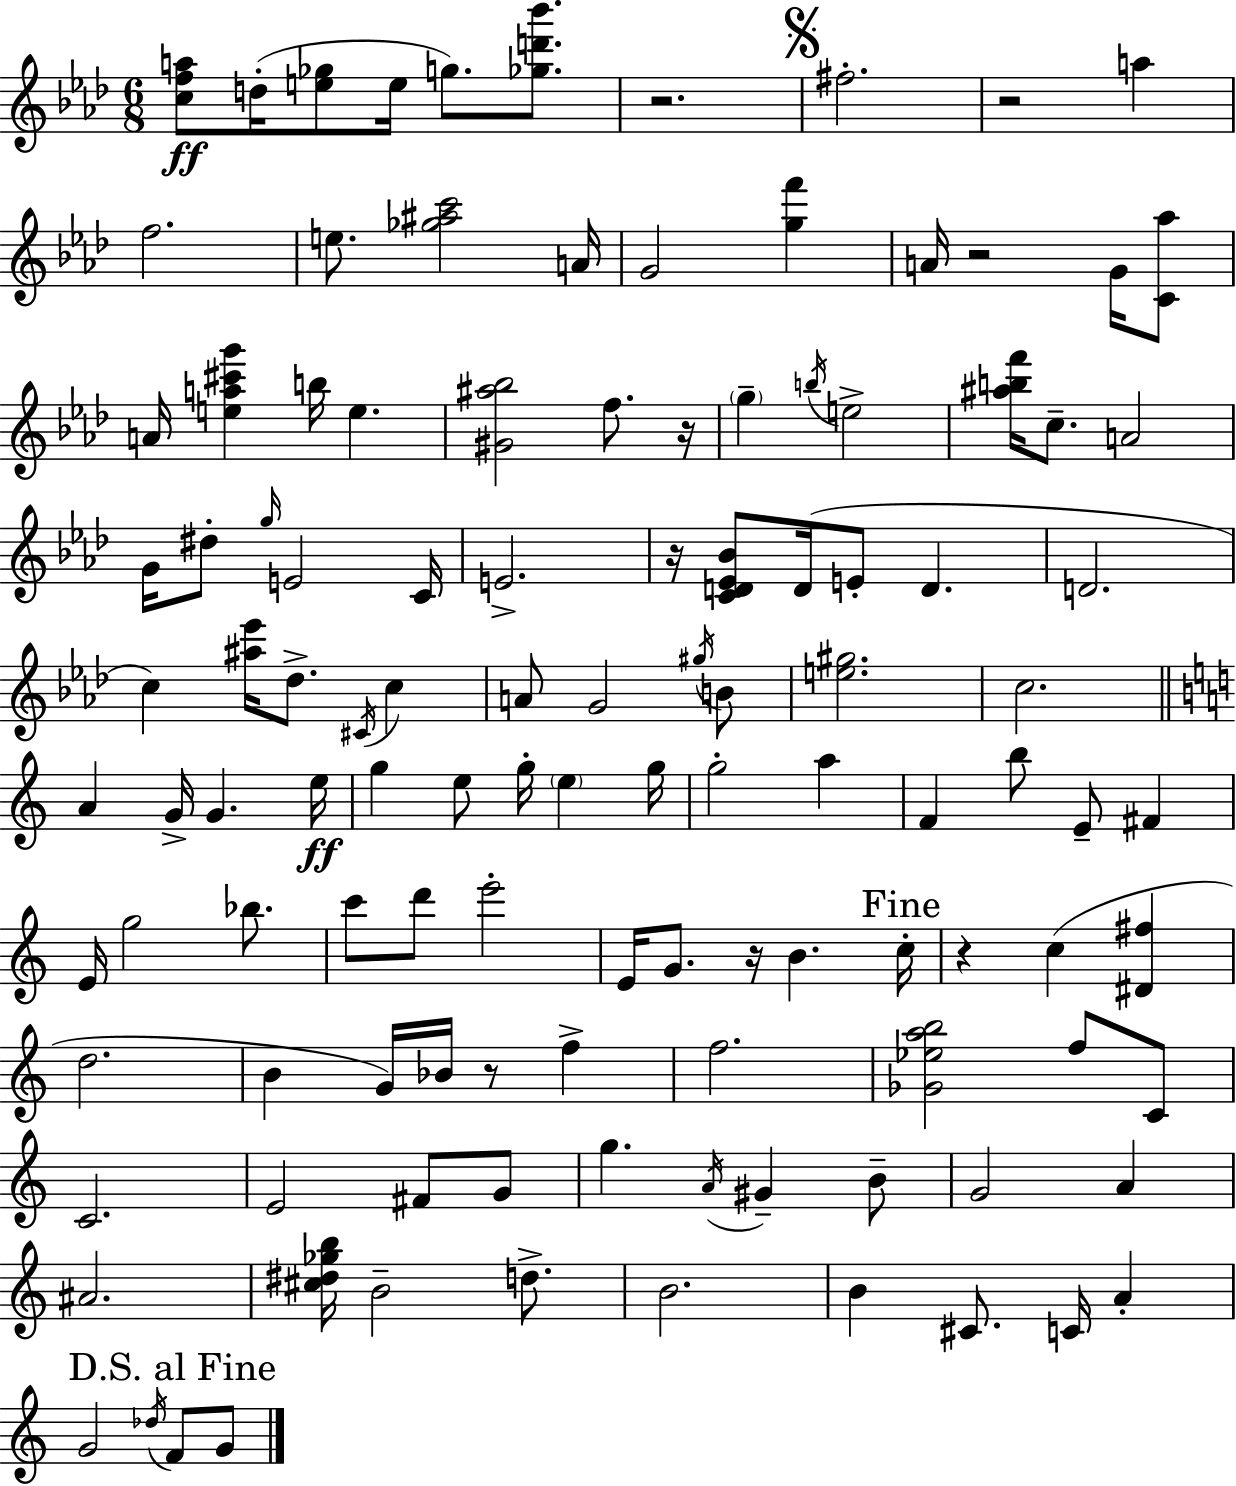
X:1
T:
M:6/8
L:1/8
K:Ab
!ff![cf=a] (.=d/2 [=e_g] =e/2 =g3/2) [_g=d'b']3/2 | z6 !segno!| .^f6 | z4 =a2 |
f6 | =e3/2 [_g^ac']4 =A/2 | G4 [gf']2 | =A/2 z4 G/2 [C_a] |
=A/2 [=e=a^c'g']2 =b/2 =e3 | [^G^ab]4 f3/2 z/2 | !tenuto!g2 {/=b/2} !accent!=e4 | [^a=bf']/2 !tenuto!c3/2 =A4 |
G/2 .^d {g/2} =E4 C/2 | !accent!=E6 | z/2 [C=DEB] (=D/2 .=E =D3 | =D6 |
c2) [^ae']/2 !accent!d3/2 {/^C/2} =c2 | =A G4 {/^g/2} =B | [=e^g]6 | c6 ||
K:C
A2 !accent!G/2 G3 !ff!e/2 | g2 e .g/2 e2 g/2 | .g4 a2 | F2 b !tenuto!E ^F2 |
E/2 g4 _b3/2 | c' d' .e'4 | E/2 G3/2 z/2 B3 .c/2 "^Fine"| z2 (c2 [^D^f]2 |
d6 | B2 G/2) _B/2 z !accent!f2 | f6 | [_G_eab]4 f C |
C6 | E4 ^F G | g3 {/A/2} !tenuto!^G2 !tenuto!B | G4 A2 |
^A6 | [^c^d_gb]/2 !tenuto!B4 !accent!=d3/2 | B6 | B2 ^C3/2 =C/2 .A2 |
G4 {/_d/2} F G "^D.S. al Fine"|]